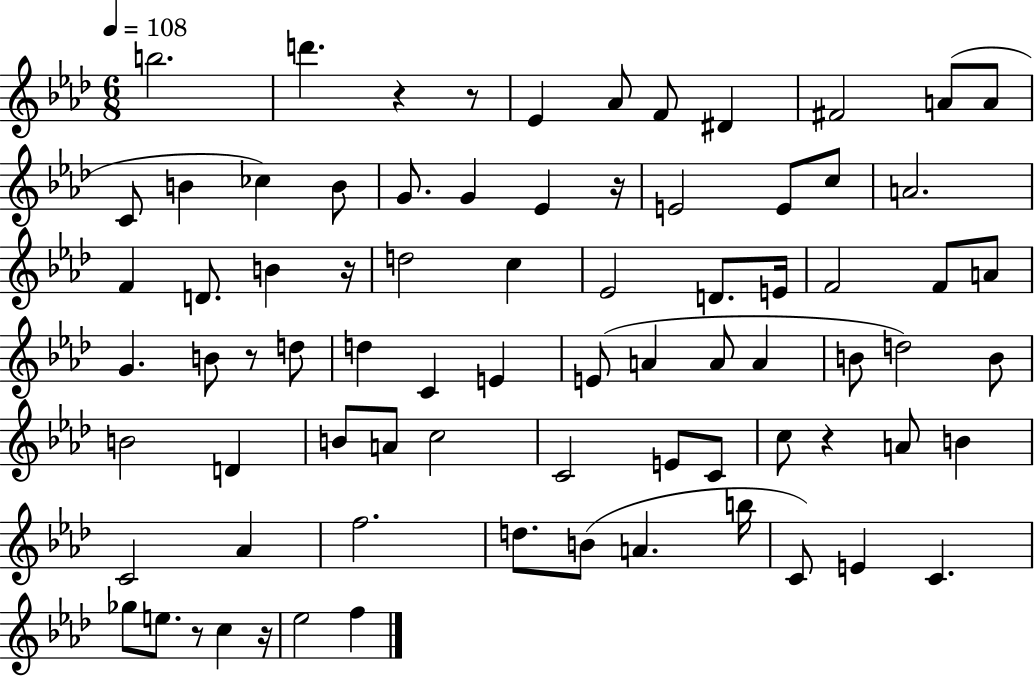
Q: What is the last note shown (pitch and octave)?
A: F5